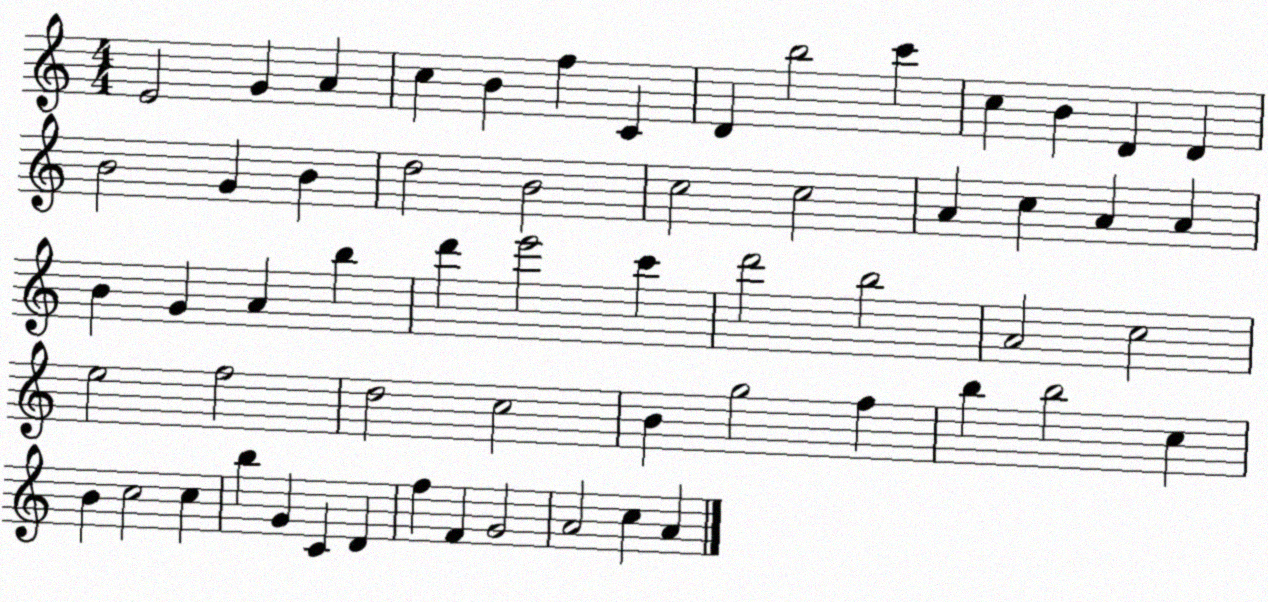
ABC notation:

X:1
T:
M:4/4
L:1/8
K:C
E4 G2 A2 | c2 B2 f2 C2 | D2 b4 c'2 | c2 B2 D2 D2 |
B4 G2 B2 | d4 B4 | c4 c4 | A2 c2 A2 A2 |
B2 G2 A2 b2 | d'2 e'4 c'2 | d'4 b4 | A4 c4 |
e4 f4 | d4 c4 | B2 g4 f2 | b2 b4 c2 |
B2 c4 c2 | b2 G2 C2 D2 | f2 F2 G4 | A4 c2 A2 |]